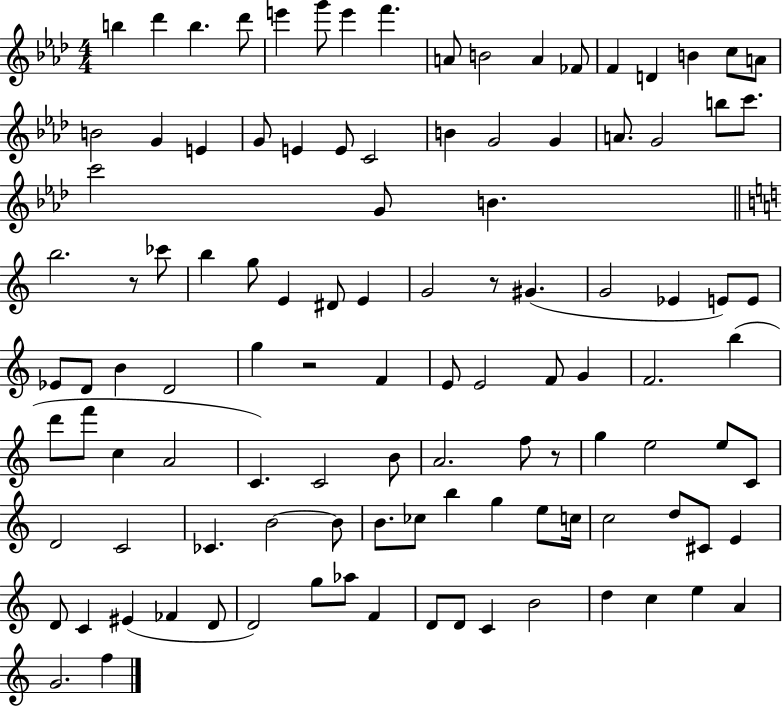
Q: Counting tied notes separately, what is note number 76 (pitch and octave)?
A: B4